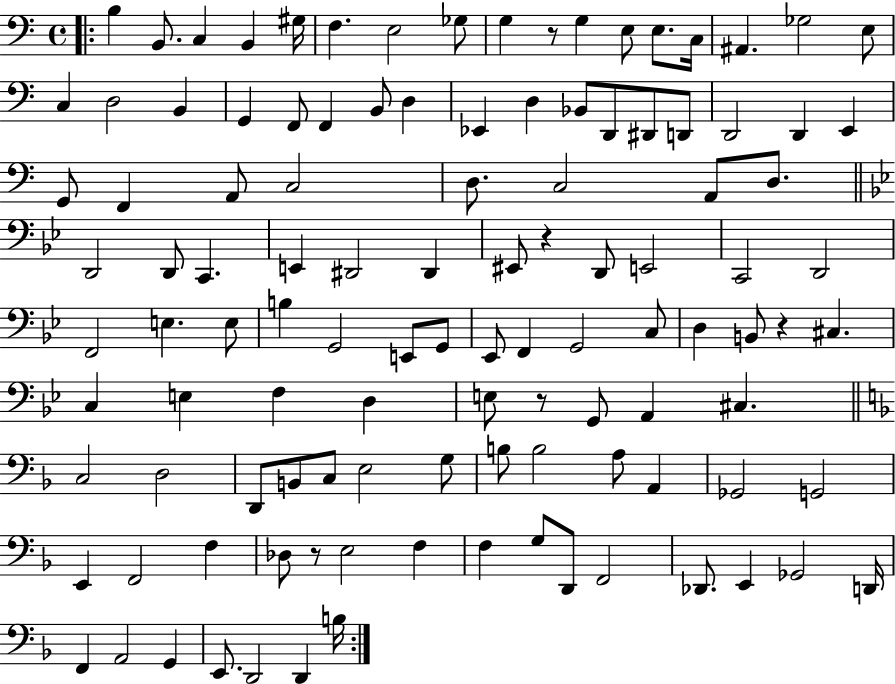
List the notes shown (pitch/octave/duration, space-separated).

B3/q B2/e. C3/q B2/q G#3/s F3/q. E3/h Gb3/e G3/q R/e G3/q E3/e E3/e. C3/s A#2/q. Gb3/h E3/e C3/q D3/h B2/q G2/q F2/e F2/q B2/e D3/q Eb2/q D3/q Bb2/e D2/e D#2/e D2/e D2/h D2/q E2/q G2/e F2/q A2/e C3/h D3/e. C3/h A2/e D3/e. D2/h D2/e C2/q. E2/q D#2/h D#2/q E#2/e R/q D2/e E2/h C2/h D2/h F2/h E3/q. E3/e B3/q G2/h E2/e G2/e Eb2/e F2/q G2/h C3/e D3/q B2/e R/q C#3/q. C3/q E3/q F3/q D3/q E3/e R/e G2/e A2/q C#3/q. C3/h D3/h D2/e B2/e C3/e E3/h G3/e B3/e B3/h A3/e A2/q Gb2/h G2/h E2/q F2/h F3/q Db3/e R/e E3/h F3/q F3/q G3/e D2/e F2/h Db2/e. E2/q Gb2/h D2/s F2/q A2/h G2/q E2/e. D2/h D2/q B3/s